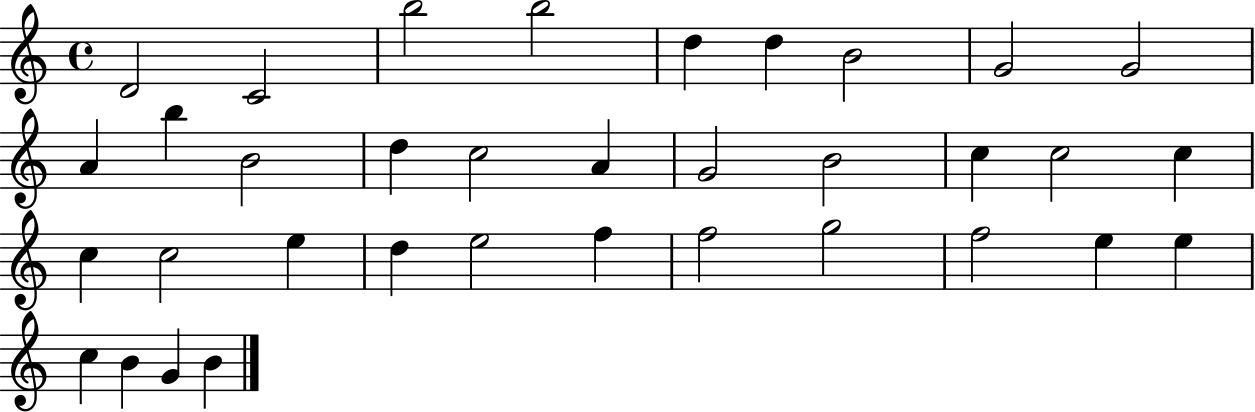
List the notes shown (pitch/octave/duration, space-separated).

D4/h C4/h B5/h B5/h D5/q D5/q B4/h G4/h G4/h A4/q B5/q B4/h D5/q C5/h A4/q G4/h B4/h C5/q C5/h C5/q C5/q C5/h E5/q D5/q E5/h F5/q F5/h G5/h F5/h E5/q E5/q C5/q B4/q G4/q B4/q